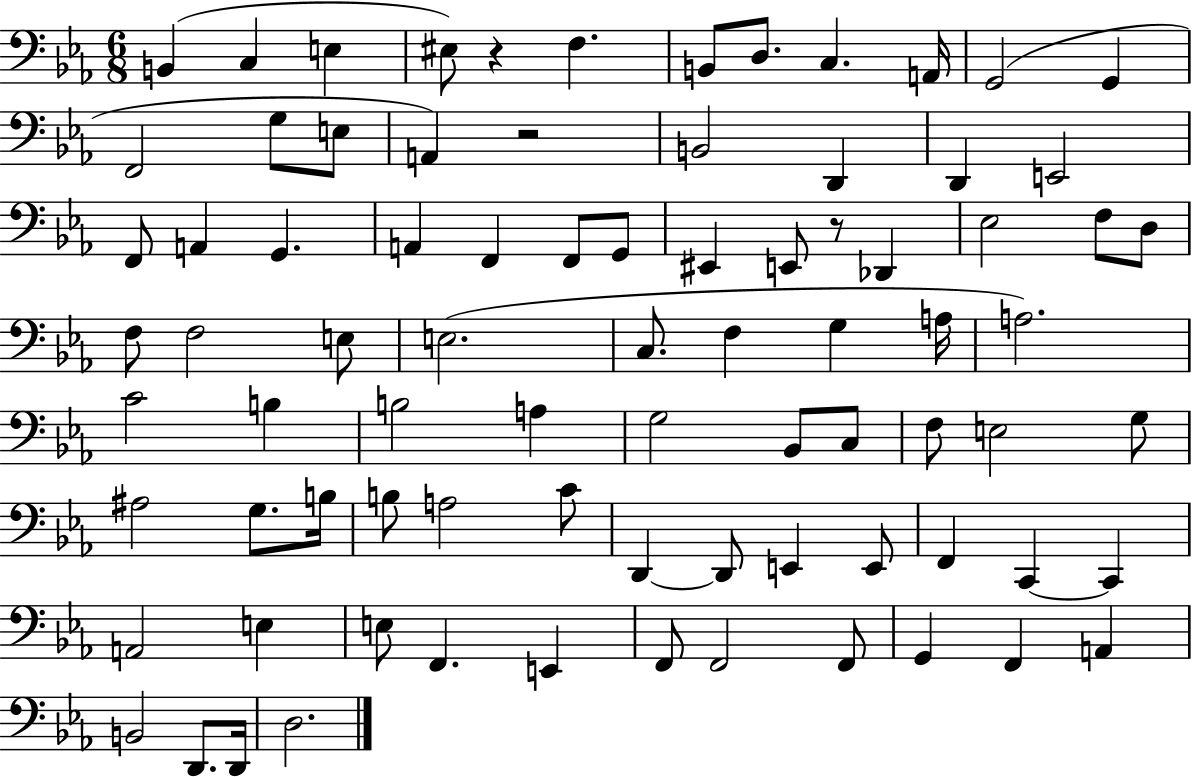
X:1
T:
M:6/8
L:1/8
K:Eb clef=bass
(=B,,2 C,2 =E,2 | ^E,) z2 F,3 | =B,, D,3/2 C,3 =A,,/2 | (G,,4 G,,2 |
F,,4 G, =E, | =A,,2) z4 | =B,,4 D,,2 | D,,2 =E,,4 |
F,, =A,,2 G,,3 | =A,,2 F,,2 F,, G,, | ^E,,2 =E,, z _D,,2 | E,4 F, D, |
F, F,4 =E, | (=E,6 | C,3/2 F,2 G,2 =A,/2 | =A,6) |
C4 =B,2 | =B,4 =A,2 | G,4 B,, C, | F, =E,4 G, |
^A,4 G,3/2 =B,/2 | =B, =A,4 C | D,,2- D,, =E,,2 =E,, | F,,2 C,,2- C,,2 |
=A,,4 =E,2 | =E, F,,3 =E,,2 | F,, F,,4 F,, | G,,2 F,,2 =A,,2 |
=B,,4 D,,3/2 D,,/2 | D,6 |]